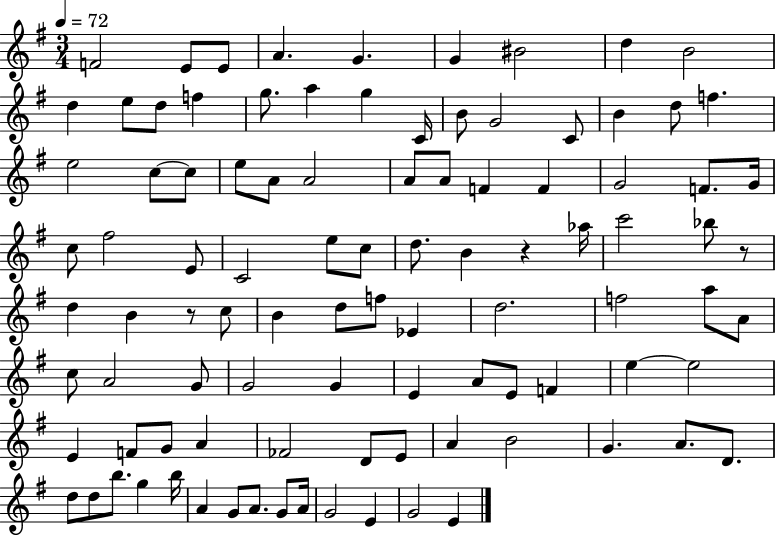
F4/h E4/e E4/e A4/q. G4/q. G4/q B#4/h D5/q B4/h D5/q E5/e D5/e F5/q G5/e. A5/q G5/q C4/s B4/e G4/h C4/e B4/q D5/e F5/q. E5/h C5/e C5/e E5/e A4/e A4/h A4/e A4/e F4/q F4/q G4/h F4/e. G4/s C5/e F#5/h E4/e C4/h E5/e C5/e D5/e. B4/q R/q Ab5/s C6/h Bb5/e R/e D5/q B4/q R/e C5/e B4/q D5/e F5/e Eb4/q D5/h. F5/h A5/e A4/e C5/e A4/h G4/e G4/h G4/q E4/q A4/e E4/e F4/q E5/q E5/h E4/q F4/e G4/e A4/q Fb4/h D4/e E4/e A4/q B4/h G4/q. A4/e. D4/e. D5/e D5/e B5/e. G5/q B5/s A4/q G4/e A4/e. G4/e A4/s G4/h E4/q G4/h E4/q